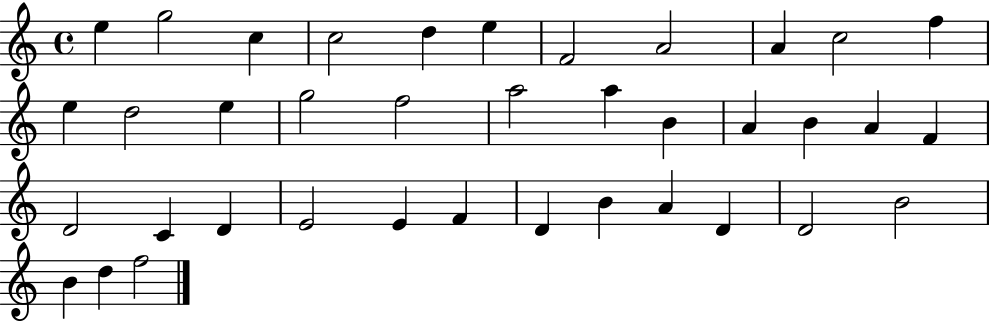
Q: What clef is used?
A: treble